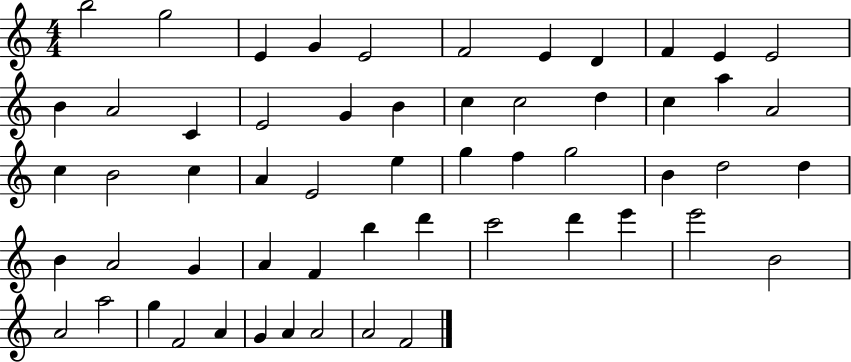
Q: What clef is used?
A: treble